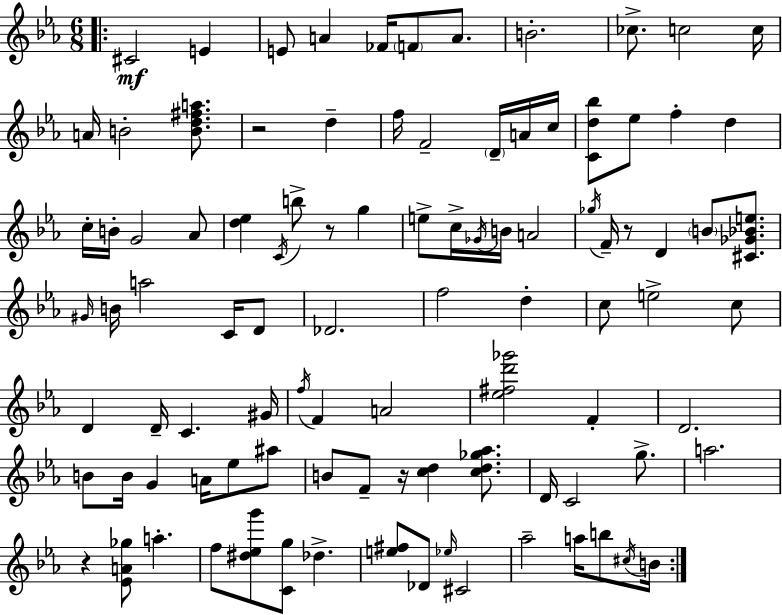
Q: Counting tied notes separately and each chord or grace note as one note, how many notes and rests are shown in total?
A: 97